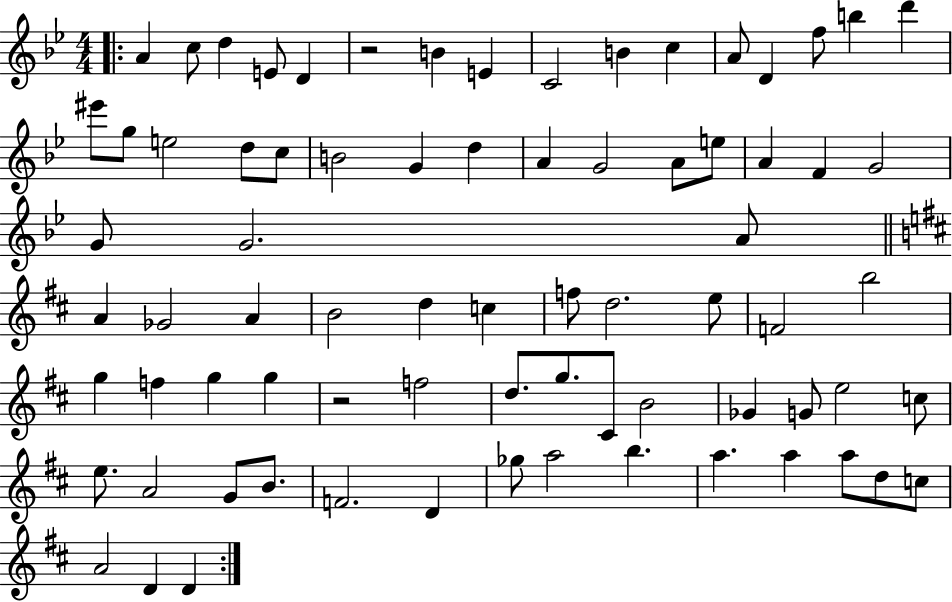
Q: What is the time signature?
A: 4/4